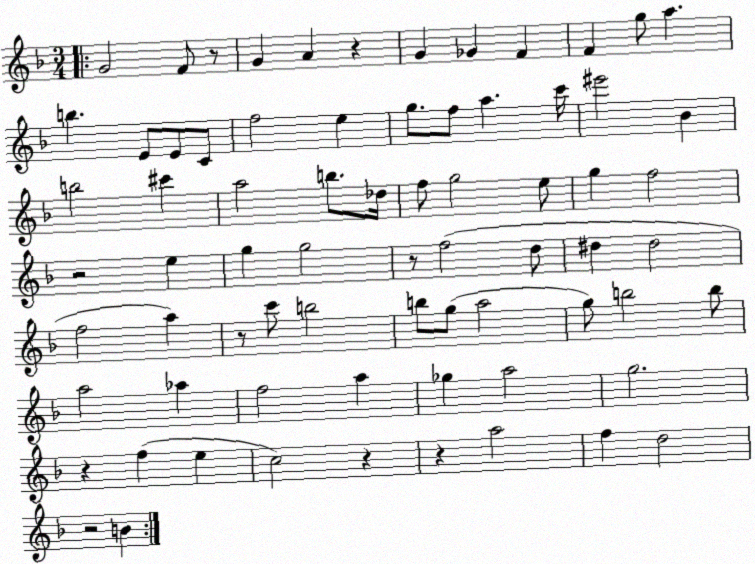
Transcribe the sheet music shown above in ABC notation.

X:1
T:
M:3/4
L:1/8
K:F
|: G4 F z | G2 A2 z2 | G2 _G2 F2 | F2 g a3 |
=b3 E E C | f4 e2 | g3/2 f a3 c'/2 | ^e'4 B2 |
=b4 ^c'2 | a4 =b3/2 _d/2 | f g4 e | g2 f4 |
z4 e2 | g2 g4 | z (f4 d | ^d2 ^d4 |
f4 a2) | z c' =b4 | =b (g a4 | g) =b4 =b |
a4 _a2 | f4 a2 | _g2 a4 | g6 |
z2 (f2 e2 | c4) z2 | z2 a4 | f2 d4 |
z4 =B2 :|